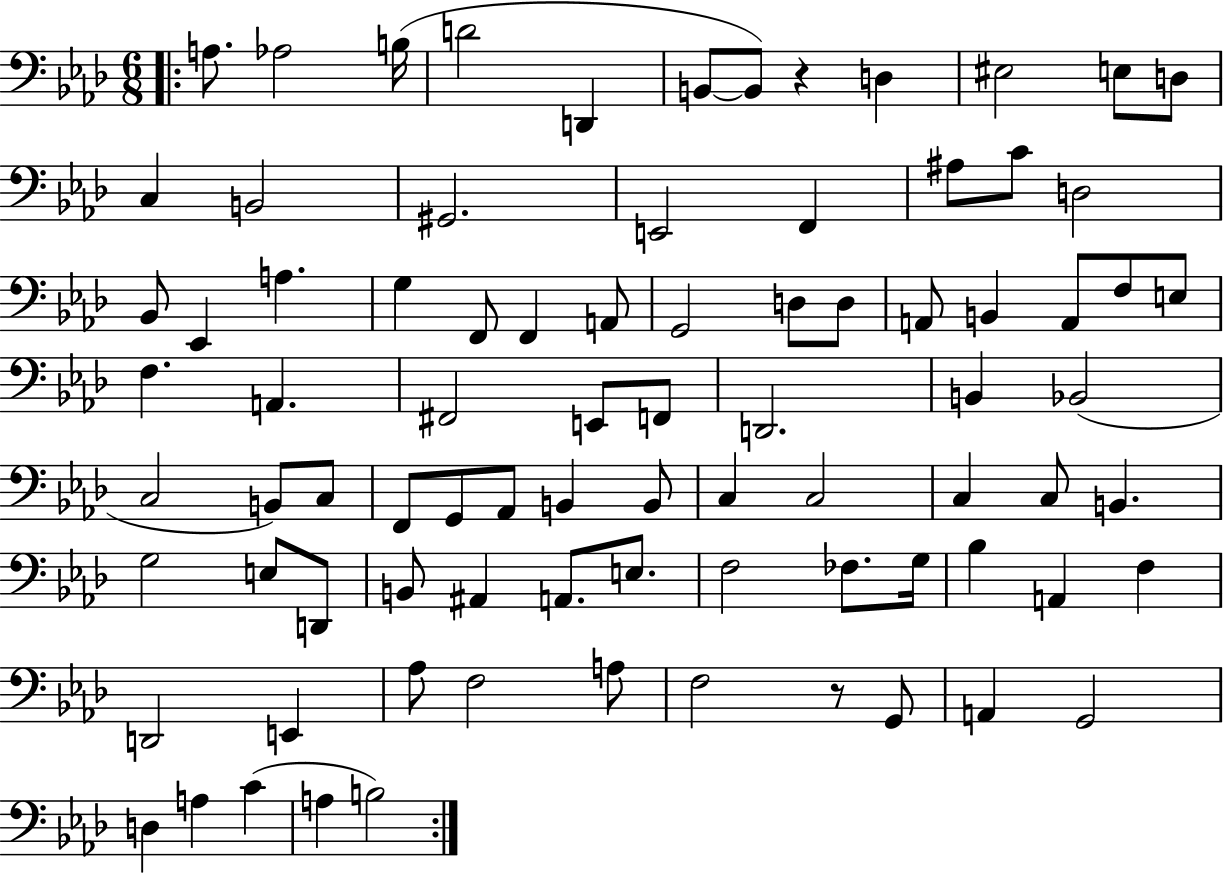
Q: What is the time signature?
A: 6/8